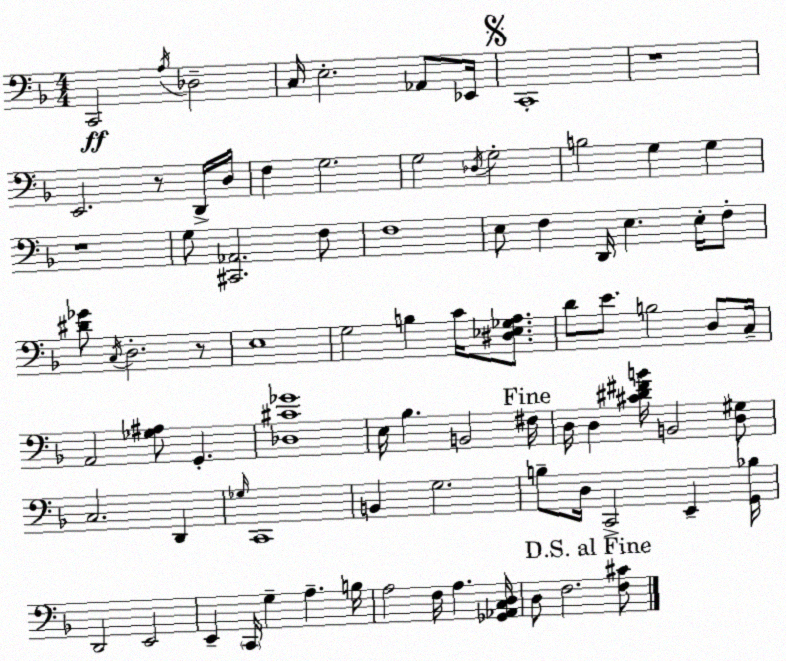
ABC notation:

X:1
T:
M:4/4
L:1/8
K:F clef=bass
!ff!C,,4 {/A,/2} !tenuto!_D,4 | C,/2 .E,6 _A,, _E,,/2 !segno!| .C,,8 | z8 |
E,,6 z !accent!D,,/2 D,/2 | F,2 G,6 | G,4 {/_D,/2} .G,4 | =B,4 G,2 G,2 |
z8 | G, [^C,,_A,,]6 F, | F,8 | E, F,2 D,,/2 E,3 .E,/2 .F, |
[^D_G] {/C,/2} .=D,6 z | E,8 | G,4 =B,2 C/2 [^D,_E,_G,A,]3/2 | D E3/2 =B,4 D, !tenuto!C,/2 |
A,,4 [_G,^A,] .=G,,3 | [_D,^C_G]8 | E,/2 B,3 =B,,4 ^F,/2 "^Fine"| D,/2 D,2 [^C^D^F=B]/2 =B,,4 [=D,^G,] |
C,6 D,,2 | {_G,/2} C,,8 | =B,,2 G,6 | !tenuto!=B, D,/2 !accent!C,,4 !tenuto!E,,2 [G,,_B,]/2 |
D,,4 E,,4 | !tenuto!E,,2 C,,/2 !tenuto!G,2 !tenuto!A,3 =B,/2 | A,4 F,/2 A,3 [_G,,_A,,C,D,]/2 | D, F,6 [F,^C] "^D.S. al Fine"|]